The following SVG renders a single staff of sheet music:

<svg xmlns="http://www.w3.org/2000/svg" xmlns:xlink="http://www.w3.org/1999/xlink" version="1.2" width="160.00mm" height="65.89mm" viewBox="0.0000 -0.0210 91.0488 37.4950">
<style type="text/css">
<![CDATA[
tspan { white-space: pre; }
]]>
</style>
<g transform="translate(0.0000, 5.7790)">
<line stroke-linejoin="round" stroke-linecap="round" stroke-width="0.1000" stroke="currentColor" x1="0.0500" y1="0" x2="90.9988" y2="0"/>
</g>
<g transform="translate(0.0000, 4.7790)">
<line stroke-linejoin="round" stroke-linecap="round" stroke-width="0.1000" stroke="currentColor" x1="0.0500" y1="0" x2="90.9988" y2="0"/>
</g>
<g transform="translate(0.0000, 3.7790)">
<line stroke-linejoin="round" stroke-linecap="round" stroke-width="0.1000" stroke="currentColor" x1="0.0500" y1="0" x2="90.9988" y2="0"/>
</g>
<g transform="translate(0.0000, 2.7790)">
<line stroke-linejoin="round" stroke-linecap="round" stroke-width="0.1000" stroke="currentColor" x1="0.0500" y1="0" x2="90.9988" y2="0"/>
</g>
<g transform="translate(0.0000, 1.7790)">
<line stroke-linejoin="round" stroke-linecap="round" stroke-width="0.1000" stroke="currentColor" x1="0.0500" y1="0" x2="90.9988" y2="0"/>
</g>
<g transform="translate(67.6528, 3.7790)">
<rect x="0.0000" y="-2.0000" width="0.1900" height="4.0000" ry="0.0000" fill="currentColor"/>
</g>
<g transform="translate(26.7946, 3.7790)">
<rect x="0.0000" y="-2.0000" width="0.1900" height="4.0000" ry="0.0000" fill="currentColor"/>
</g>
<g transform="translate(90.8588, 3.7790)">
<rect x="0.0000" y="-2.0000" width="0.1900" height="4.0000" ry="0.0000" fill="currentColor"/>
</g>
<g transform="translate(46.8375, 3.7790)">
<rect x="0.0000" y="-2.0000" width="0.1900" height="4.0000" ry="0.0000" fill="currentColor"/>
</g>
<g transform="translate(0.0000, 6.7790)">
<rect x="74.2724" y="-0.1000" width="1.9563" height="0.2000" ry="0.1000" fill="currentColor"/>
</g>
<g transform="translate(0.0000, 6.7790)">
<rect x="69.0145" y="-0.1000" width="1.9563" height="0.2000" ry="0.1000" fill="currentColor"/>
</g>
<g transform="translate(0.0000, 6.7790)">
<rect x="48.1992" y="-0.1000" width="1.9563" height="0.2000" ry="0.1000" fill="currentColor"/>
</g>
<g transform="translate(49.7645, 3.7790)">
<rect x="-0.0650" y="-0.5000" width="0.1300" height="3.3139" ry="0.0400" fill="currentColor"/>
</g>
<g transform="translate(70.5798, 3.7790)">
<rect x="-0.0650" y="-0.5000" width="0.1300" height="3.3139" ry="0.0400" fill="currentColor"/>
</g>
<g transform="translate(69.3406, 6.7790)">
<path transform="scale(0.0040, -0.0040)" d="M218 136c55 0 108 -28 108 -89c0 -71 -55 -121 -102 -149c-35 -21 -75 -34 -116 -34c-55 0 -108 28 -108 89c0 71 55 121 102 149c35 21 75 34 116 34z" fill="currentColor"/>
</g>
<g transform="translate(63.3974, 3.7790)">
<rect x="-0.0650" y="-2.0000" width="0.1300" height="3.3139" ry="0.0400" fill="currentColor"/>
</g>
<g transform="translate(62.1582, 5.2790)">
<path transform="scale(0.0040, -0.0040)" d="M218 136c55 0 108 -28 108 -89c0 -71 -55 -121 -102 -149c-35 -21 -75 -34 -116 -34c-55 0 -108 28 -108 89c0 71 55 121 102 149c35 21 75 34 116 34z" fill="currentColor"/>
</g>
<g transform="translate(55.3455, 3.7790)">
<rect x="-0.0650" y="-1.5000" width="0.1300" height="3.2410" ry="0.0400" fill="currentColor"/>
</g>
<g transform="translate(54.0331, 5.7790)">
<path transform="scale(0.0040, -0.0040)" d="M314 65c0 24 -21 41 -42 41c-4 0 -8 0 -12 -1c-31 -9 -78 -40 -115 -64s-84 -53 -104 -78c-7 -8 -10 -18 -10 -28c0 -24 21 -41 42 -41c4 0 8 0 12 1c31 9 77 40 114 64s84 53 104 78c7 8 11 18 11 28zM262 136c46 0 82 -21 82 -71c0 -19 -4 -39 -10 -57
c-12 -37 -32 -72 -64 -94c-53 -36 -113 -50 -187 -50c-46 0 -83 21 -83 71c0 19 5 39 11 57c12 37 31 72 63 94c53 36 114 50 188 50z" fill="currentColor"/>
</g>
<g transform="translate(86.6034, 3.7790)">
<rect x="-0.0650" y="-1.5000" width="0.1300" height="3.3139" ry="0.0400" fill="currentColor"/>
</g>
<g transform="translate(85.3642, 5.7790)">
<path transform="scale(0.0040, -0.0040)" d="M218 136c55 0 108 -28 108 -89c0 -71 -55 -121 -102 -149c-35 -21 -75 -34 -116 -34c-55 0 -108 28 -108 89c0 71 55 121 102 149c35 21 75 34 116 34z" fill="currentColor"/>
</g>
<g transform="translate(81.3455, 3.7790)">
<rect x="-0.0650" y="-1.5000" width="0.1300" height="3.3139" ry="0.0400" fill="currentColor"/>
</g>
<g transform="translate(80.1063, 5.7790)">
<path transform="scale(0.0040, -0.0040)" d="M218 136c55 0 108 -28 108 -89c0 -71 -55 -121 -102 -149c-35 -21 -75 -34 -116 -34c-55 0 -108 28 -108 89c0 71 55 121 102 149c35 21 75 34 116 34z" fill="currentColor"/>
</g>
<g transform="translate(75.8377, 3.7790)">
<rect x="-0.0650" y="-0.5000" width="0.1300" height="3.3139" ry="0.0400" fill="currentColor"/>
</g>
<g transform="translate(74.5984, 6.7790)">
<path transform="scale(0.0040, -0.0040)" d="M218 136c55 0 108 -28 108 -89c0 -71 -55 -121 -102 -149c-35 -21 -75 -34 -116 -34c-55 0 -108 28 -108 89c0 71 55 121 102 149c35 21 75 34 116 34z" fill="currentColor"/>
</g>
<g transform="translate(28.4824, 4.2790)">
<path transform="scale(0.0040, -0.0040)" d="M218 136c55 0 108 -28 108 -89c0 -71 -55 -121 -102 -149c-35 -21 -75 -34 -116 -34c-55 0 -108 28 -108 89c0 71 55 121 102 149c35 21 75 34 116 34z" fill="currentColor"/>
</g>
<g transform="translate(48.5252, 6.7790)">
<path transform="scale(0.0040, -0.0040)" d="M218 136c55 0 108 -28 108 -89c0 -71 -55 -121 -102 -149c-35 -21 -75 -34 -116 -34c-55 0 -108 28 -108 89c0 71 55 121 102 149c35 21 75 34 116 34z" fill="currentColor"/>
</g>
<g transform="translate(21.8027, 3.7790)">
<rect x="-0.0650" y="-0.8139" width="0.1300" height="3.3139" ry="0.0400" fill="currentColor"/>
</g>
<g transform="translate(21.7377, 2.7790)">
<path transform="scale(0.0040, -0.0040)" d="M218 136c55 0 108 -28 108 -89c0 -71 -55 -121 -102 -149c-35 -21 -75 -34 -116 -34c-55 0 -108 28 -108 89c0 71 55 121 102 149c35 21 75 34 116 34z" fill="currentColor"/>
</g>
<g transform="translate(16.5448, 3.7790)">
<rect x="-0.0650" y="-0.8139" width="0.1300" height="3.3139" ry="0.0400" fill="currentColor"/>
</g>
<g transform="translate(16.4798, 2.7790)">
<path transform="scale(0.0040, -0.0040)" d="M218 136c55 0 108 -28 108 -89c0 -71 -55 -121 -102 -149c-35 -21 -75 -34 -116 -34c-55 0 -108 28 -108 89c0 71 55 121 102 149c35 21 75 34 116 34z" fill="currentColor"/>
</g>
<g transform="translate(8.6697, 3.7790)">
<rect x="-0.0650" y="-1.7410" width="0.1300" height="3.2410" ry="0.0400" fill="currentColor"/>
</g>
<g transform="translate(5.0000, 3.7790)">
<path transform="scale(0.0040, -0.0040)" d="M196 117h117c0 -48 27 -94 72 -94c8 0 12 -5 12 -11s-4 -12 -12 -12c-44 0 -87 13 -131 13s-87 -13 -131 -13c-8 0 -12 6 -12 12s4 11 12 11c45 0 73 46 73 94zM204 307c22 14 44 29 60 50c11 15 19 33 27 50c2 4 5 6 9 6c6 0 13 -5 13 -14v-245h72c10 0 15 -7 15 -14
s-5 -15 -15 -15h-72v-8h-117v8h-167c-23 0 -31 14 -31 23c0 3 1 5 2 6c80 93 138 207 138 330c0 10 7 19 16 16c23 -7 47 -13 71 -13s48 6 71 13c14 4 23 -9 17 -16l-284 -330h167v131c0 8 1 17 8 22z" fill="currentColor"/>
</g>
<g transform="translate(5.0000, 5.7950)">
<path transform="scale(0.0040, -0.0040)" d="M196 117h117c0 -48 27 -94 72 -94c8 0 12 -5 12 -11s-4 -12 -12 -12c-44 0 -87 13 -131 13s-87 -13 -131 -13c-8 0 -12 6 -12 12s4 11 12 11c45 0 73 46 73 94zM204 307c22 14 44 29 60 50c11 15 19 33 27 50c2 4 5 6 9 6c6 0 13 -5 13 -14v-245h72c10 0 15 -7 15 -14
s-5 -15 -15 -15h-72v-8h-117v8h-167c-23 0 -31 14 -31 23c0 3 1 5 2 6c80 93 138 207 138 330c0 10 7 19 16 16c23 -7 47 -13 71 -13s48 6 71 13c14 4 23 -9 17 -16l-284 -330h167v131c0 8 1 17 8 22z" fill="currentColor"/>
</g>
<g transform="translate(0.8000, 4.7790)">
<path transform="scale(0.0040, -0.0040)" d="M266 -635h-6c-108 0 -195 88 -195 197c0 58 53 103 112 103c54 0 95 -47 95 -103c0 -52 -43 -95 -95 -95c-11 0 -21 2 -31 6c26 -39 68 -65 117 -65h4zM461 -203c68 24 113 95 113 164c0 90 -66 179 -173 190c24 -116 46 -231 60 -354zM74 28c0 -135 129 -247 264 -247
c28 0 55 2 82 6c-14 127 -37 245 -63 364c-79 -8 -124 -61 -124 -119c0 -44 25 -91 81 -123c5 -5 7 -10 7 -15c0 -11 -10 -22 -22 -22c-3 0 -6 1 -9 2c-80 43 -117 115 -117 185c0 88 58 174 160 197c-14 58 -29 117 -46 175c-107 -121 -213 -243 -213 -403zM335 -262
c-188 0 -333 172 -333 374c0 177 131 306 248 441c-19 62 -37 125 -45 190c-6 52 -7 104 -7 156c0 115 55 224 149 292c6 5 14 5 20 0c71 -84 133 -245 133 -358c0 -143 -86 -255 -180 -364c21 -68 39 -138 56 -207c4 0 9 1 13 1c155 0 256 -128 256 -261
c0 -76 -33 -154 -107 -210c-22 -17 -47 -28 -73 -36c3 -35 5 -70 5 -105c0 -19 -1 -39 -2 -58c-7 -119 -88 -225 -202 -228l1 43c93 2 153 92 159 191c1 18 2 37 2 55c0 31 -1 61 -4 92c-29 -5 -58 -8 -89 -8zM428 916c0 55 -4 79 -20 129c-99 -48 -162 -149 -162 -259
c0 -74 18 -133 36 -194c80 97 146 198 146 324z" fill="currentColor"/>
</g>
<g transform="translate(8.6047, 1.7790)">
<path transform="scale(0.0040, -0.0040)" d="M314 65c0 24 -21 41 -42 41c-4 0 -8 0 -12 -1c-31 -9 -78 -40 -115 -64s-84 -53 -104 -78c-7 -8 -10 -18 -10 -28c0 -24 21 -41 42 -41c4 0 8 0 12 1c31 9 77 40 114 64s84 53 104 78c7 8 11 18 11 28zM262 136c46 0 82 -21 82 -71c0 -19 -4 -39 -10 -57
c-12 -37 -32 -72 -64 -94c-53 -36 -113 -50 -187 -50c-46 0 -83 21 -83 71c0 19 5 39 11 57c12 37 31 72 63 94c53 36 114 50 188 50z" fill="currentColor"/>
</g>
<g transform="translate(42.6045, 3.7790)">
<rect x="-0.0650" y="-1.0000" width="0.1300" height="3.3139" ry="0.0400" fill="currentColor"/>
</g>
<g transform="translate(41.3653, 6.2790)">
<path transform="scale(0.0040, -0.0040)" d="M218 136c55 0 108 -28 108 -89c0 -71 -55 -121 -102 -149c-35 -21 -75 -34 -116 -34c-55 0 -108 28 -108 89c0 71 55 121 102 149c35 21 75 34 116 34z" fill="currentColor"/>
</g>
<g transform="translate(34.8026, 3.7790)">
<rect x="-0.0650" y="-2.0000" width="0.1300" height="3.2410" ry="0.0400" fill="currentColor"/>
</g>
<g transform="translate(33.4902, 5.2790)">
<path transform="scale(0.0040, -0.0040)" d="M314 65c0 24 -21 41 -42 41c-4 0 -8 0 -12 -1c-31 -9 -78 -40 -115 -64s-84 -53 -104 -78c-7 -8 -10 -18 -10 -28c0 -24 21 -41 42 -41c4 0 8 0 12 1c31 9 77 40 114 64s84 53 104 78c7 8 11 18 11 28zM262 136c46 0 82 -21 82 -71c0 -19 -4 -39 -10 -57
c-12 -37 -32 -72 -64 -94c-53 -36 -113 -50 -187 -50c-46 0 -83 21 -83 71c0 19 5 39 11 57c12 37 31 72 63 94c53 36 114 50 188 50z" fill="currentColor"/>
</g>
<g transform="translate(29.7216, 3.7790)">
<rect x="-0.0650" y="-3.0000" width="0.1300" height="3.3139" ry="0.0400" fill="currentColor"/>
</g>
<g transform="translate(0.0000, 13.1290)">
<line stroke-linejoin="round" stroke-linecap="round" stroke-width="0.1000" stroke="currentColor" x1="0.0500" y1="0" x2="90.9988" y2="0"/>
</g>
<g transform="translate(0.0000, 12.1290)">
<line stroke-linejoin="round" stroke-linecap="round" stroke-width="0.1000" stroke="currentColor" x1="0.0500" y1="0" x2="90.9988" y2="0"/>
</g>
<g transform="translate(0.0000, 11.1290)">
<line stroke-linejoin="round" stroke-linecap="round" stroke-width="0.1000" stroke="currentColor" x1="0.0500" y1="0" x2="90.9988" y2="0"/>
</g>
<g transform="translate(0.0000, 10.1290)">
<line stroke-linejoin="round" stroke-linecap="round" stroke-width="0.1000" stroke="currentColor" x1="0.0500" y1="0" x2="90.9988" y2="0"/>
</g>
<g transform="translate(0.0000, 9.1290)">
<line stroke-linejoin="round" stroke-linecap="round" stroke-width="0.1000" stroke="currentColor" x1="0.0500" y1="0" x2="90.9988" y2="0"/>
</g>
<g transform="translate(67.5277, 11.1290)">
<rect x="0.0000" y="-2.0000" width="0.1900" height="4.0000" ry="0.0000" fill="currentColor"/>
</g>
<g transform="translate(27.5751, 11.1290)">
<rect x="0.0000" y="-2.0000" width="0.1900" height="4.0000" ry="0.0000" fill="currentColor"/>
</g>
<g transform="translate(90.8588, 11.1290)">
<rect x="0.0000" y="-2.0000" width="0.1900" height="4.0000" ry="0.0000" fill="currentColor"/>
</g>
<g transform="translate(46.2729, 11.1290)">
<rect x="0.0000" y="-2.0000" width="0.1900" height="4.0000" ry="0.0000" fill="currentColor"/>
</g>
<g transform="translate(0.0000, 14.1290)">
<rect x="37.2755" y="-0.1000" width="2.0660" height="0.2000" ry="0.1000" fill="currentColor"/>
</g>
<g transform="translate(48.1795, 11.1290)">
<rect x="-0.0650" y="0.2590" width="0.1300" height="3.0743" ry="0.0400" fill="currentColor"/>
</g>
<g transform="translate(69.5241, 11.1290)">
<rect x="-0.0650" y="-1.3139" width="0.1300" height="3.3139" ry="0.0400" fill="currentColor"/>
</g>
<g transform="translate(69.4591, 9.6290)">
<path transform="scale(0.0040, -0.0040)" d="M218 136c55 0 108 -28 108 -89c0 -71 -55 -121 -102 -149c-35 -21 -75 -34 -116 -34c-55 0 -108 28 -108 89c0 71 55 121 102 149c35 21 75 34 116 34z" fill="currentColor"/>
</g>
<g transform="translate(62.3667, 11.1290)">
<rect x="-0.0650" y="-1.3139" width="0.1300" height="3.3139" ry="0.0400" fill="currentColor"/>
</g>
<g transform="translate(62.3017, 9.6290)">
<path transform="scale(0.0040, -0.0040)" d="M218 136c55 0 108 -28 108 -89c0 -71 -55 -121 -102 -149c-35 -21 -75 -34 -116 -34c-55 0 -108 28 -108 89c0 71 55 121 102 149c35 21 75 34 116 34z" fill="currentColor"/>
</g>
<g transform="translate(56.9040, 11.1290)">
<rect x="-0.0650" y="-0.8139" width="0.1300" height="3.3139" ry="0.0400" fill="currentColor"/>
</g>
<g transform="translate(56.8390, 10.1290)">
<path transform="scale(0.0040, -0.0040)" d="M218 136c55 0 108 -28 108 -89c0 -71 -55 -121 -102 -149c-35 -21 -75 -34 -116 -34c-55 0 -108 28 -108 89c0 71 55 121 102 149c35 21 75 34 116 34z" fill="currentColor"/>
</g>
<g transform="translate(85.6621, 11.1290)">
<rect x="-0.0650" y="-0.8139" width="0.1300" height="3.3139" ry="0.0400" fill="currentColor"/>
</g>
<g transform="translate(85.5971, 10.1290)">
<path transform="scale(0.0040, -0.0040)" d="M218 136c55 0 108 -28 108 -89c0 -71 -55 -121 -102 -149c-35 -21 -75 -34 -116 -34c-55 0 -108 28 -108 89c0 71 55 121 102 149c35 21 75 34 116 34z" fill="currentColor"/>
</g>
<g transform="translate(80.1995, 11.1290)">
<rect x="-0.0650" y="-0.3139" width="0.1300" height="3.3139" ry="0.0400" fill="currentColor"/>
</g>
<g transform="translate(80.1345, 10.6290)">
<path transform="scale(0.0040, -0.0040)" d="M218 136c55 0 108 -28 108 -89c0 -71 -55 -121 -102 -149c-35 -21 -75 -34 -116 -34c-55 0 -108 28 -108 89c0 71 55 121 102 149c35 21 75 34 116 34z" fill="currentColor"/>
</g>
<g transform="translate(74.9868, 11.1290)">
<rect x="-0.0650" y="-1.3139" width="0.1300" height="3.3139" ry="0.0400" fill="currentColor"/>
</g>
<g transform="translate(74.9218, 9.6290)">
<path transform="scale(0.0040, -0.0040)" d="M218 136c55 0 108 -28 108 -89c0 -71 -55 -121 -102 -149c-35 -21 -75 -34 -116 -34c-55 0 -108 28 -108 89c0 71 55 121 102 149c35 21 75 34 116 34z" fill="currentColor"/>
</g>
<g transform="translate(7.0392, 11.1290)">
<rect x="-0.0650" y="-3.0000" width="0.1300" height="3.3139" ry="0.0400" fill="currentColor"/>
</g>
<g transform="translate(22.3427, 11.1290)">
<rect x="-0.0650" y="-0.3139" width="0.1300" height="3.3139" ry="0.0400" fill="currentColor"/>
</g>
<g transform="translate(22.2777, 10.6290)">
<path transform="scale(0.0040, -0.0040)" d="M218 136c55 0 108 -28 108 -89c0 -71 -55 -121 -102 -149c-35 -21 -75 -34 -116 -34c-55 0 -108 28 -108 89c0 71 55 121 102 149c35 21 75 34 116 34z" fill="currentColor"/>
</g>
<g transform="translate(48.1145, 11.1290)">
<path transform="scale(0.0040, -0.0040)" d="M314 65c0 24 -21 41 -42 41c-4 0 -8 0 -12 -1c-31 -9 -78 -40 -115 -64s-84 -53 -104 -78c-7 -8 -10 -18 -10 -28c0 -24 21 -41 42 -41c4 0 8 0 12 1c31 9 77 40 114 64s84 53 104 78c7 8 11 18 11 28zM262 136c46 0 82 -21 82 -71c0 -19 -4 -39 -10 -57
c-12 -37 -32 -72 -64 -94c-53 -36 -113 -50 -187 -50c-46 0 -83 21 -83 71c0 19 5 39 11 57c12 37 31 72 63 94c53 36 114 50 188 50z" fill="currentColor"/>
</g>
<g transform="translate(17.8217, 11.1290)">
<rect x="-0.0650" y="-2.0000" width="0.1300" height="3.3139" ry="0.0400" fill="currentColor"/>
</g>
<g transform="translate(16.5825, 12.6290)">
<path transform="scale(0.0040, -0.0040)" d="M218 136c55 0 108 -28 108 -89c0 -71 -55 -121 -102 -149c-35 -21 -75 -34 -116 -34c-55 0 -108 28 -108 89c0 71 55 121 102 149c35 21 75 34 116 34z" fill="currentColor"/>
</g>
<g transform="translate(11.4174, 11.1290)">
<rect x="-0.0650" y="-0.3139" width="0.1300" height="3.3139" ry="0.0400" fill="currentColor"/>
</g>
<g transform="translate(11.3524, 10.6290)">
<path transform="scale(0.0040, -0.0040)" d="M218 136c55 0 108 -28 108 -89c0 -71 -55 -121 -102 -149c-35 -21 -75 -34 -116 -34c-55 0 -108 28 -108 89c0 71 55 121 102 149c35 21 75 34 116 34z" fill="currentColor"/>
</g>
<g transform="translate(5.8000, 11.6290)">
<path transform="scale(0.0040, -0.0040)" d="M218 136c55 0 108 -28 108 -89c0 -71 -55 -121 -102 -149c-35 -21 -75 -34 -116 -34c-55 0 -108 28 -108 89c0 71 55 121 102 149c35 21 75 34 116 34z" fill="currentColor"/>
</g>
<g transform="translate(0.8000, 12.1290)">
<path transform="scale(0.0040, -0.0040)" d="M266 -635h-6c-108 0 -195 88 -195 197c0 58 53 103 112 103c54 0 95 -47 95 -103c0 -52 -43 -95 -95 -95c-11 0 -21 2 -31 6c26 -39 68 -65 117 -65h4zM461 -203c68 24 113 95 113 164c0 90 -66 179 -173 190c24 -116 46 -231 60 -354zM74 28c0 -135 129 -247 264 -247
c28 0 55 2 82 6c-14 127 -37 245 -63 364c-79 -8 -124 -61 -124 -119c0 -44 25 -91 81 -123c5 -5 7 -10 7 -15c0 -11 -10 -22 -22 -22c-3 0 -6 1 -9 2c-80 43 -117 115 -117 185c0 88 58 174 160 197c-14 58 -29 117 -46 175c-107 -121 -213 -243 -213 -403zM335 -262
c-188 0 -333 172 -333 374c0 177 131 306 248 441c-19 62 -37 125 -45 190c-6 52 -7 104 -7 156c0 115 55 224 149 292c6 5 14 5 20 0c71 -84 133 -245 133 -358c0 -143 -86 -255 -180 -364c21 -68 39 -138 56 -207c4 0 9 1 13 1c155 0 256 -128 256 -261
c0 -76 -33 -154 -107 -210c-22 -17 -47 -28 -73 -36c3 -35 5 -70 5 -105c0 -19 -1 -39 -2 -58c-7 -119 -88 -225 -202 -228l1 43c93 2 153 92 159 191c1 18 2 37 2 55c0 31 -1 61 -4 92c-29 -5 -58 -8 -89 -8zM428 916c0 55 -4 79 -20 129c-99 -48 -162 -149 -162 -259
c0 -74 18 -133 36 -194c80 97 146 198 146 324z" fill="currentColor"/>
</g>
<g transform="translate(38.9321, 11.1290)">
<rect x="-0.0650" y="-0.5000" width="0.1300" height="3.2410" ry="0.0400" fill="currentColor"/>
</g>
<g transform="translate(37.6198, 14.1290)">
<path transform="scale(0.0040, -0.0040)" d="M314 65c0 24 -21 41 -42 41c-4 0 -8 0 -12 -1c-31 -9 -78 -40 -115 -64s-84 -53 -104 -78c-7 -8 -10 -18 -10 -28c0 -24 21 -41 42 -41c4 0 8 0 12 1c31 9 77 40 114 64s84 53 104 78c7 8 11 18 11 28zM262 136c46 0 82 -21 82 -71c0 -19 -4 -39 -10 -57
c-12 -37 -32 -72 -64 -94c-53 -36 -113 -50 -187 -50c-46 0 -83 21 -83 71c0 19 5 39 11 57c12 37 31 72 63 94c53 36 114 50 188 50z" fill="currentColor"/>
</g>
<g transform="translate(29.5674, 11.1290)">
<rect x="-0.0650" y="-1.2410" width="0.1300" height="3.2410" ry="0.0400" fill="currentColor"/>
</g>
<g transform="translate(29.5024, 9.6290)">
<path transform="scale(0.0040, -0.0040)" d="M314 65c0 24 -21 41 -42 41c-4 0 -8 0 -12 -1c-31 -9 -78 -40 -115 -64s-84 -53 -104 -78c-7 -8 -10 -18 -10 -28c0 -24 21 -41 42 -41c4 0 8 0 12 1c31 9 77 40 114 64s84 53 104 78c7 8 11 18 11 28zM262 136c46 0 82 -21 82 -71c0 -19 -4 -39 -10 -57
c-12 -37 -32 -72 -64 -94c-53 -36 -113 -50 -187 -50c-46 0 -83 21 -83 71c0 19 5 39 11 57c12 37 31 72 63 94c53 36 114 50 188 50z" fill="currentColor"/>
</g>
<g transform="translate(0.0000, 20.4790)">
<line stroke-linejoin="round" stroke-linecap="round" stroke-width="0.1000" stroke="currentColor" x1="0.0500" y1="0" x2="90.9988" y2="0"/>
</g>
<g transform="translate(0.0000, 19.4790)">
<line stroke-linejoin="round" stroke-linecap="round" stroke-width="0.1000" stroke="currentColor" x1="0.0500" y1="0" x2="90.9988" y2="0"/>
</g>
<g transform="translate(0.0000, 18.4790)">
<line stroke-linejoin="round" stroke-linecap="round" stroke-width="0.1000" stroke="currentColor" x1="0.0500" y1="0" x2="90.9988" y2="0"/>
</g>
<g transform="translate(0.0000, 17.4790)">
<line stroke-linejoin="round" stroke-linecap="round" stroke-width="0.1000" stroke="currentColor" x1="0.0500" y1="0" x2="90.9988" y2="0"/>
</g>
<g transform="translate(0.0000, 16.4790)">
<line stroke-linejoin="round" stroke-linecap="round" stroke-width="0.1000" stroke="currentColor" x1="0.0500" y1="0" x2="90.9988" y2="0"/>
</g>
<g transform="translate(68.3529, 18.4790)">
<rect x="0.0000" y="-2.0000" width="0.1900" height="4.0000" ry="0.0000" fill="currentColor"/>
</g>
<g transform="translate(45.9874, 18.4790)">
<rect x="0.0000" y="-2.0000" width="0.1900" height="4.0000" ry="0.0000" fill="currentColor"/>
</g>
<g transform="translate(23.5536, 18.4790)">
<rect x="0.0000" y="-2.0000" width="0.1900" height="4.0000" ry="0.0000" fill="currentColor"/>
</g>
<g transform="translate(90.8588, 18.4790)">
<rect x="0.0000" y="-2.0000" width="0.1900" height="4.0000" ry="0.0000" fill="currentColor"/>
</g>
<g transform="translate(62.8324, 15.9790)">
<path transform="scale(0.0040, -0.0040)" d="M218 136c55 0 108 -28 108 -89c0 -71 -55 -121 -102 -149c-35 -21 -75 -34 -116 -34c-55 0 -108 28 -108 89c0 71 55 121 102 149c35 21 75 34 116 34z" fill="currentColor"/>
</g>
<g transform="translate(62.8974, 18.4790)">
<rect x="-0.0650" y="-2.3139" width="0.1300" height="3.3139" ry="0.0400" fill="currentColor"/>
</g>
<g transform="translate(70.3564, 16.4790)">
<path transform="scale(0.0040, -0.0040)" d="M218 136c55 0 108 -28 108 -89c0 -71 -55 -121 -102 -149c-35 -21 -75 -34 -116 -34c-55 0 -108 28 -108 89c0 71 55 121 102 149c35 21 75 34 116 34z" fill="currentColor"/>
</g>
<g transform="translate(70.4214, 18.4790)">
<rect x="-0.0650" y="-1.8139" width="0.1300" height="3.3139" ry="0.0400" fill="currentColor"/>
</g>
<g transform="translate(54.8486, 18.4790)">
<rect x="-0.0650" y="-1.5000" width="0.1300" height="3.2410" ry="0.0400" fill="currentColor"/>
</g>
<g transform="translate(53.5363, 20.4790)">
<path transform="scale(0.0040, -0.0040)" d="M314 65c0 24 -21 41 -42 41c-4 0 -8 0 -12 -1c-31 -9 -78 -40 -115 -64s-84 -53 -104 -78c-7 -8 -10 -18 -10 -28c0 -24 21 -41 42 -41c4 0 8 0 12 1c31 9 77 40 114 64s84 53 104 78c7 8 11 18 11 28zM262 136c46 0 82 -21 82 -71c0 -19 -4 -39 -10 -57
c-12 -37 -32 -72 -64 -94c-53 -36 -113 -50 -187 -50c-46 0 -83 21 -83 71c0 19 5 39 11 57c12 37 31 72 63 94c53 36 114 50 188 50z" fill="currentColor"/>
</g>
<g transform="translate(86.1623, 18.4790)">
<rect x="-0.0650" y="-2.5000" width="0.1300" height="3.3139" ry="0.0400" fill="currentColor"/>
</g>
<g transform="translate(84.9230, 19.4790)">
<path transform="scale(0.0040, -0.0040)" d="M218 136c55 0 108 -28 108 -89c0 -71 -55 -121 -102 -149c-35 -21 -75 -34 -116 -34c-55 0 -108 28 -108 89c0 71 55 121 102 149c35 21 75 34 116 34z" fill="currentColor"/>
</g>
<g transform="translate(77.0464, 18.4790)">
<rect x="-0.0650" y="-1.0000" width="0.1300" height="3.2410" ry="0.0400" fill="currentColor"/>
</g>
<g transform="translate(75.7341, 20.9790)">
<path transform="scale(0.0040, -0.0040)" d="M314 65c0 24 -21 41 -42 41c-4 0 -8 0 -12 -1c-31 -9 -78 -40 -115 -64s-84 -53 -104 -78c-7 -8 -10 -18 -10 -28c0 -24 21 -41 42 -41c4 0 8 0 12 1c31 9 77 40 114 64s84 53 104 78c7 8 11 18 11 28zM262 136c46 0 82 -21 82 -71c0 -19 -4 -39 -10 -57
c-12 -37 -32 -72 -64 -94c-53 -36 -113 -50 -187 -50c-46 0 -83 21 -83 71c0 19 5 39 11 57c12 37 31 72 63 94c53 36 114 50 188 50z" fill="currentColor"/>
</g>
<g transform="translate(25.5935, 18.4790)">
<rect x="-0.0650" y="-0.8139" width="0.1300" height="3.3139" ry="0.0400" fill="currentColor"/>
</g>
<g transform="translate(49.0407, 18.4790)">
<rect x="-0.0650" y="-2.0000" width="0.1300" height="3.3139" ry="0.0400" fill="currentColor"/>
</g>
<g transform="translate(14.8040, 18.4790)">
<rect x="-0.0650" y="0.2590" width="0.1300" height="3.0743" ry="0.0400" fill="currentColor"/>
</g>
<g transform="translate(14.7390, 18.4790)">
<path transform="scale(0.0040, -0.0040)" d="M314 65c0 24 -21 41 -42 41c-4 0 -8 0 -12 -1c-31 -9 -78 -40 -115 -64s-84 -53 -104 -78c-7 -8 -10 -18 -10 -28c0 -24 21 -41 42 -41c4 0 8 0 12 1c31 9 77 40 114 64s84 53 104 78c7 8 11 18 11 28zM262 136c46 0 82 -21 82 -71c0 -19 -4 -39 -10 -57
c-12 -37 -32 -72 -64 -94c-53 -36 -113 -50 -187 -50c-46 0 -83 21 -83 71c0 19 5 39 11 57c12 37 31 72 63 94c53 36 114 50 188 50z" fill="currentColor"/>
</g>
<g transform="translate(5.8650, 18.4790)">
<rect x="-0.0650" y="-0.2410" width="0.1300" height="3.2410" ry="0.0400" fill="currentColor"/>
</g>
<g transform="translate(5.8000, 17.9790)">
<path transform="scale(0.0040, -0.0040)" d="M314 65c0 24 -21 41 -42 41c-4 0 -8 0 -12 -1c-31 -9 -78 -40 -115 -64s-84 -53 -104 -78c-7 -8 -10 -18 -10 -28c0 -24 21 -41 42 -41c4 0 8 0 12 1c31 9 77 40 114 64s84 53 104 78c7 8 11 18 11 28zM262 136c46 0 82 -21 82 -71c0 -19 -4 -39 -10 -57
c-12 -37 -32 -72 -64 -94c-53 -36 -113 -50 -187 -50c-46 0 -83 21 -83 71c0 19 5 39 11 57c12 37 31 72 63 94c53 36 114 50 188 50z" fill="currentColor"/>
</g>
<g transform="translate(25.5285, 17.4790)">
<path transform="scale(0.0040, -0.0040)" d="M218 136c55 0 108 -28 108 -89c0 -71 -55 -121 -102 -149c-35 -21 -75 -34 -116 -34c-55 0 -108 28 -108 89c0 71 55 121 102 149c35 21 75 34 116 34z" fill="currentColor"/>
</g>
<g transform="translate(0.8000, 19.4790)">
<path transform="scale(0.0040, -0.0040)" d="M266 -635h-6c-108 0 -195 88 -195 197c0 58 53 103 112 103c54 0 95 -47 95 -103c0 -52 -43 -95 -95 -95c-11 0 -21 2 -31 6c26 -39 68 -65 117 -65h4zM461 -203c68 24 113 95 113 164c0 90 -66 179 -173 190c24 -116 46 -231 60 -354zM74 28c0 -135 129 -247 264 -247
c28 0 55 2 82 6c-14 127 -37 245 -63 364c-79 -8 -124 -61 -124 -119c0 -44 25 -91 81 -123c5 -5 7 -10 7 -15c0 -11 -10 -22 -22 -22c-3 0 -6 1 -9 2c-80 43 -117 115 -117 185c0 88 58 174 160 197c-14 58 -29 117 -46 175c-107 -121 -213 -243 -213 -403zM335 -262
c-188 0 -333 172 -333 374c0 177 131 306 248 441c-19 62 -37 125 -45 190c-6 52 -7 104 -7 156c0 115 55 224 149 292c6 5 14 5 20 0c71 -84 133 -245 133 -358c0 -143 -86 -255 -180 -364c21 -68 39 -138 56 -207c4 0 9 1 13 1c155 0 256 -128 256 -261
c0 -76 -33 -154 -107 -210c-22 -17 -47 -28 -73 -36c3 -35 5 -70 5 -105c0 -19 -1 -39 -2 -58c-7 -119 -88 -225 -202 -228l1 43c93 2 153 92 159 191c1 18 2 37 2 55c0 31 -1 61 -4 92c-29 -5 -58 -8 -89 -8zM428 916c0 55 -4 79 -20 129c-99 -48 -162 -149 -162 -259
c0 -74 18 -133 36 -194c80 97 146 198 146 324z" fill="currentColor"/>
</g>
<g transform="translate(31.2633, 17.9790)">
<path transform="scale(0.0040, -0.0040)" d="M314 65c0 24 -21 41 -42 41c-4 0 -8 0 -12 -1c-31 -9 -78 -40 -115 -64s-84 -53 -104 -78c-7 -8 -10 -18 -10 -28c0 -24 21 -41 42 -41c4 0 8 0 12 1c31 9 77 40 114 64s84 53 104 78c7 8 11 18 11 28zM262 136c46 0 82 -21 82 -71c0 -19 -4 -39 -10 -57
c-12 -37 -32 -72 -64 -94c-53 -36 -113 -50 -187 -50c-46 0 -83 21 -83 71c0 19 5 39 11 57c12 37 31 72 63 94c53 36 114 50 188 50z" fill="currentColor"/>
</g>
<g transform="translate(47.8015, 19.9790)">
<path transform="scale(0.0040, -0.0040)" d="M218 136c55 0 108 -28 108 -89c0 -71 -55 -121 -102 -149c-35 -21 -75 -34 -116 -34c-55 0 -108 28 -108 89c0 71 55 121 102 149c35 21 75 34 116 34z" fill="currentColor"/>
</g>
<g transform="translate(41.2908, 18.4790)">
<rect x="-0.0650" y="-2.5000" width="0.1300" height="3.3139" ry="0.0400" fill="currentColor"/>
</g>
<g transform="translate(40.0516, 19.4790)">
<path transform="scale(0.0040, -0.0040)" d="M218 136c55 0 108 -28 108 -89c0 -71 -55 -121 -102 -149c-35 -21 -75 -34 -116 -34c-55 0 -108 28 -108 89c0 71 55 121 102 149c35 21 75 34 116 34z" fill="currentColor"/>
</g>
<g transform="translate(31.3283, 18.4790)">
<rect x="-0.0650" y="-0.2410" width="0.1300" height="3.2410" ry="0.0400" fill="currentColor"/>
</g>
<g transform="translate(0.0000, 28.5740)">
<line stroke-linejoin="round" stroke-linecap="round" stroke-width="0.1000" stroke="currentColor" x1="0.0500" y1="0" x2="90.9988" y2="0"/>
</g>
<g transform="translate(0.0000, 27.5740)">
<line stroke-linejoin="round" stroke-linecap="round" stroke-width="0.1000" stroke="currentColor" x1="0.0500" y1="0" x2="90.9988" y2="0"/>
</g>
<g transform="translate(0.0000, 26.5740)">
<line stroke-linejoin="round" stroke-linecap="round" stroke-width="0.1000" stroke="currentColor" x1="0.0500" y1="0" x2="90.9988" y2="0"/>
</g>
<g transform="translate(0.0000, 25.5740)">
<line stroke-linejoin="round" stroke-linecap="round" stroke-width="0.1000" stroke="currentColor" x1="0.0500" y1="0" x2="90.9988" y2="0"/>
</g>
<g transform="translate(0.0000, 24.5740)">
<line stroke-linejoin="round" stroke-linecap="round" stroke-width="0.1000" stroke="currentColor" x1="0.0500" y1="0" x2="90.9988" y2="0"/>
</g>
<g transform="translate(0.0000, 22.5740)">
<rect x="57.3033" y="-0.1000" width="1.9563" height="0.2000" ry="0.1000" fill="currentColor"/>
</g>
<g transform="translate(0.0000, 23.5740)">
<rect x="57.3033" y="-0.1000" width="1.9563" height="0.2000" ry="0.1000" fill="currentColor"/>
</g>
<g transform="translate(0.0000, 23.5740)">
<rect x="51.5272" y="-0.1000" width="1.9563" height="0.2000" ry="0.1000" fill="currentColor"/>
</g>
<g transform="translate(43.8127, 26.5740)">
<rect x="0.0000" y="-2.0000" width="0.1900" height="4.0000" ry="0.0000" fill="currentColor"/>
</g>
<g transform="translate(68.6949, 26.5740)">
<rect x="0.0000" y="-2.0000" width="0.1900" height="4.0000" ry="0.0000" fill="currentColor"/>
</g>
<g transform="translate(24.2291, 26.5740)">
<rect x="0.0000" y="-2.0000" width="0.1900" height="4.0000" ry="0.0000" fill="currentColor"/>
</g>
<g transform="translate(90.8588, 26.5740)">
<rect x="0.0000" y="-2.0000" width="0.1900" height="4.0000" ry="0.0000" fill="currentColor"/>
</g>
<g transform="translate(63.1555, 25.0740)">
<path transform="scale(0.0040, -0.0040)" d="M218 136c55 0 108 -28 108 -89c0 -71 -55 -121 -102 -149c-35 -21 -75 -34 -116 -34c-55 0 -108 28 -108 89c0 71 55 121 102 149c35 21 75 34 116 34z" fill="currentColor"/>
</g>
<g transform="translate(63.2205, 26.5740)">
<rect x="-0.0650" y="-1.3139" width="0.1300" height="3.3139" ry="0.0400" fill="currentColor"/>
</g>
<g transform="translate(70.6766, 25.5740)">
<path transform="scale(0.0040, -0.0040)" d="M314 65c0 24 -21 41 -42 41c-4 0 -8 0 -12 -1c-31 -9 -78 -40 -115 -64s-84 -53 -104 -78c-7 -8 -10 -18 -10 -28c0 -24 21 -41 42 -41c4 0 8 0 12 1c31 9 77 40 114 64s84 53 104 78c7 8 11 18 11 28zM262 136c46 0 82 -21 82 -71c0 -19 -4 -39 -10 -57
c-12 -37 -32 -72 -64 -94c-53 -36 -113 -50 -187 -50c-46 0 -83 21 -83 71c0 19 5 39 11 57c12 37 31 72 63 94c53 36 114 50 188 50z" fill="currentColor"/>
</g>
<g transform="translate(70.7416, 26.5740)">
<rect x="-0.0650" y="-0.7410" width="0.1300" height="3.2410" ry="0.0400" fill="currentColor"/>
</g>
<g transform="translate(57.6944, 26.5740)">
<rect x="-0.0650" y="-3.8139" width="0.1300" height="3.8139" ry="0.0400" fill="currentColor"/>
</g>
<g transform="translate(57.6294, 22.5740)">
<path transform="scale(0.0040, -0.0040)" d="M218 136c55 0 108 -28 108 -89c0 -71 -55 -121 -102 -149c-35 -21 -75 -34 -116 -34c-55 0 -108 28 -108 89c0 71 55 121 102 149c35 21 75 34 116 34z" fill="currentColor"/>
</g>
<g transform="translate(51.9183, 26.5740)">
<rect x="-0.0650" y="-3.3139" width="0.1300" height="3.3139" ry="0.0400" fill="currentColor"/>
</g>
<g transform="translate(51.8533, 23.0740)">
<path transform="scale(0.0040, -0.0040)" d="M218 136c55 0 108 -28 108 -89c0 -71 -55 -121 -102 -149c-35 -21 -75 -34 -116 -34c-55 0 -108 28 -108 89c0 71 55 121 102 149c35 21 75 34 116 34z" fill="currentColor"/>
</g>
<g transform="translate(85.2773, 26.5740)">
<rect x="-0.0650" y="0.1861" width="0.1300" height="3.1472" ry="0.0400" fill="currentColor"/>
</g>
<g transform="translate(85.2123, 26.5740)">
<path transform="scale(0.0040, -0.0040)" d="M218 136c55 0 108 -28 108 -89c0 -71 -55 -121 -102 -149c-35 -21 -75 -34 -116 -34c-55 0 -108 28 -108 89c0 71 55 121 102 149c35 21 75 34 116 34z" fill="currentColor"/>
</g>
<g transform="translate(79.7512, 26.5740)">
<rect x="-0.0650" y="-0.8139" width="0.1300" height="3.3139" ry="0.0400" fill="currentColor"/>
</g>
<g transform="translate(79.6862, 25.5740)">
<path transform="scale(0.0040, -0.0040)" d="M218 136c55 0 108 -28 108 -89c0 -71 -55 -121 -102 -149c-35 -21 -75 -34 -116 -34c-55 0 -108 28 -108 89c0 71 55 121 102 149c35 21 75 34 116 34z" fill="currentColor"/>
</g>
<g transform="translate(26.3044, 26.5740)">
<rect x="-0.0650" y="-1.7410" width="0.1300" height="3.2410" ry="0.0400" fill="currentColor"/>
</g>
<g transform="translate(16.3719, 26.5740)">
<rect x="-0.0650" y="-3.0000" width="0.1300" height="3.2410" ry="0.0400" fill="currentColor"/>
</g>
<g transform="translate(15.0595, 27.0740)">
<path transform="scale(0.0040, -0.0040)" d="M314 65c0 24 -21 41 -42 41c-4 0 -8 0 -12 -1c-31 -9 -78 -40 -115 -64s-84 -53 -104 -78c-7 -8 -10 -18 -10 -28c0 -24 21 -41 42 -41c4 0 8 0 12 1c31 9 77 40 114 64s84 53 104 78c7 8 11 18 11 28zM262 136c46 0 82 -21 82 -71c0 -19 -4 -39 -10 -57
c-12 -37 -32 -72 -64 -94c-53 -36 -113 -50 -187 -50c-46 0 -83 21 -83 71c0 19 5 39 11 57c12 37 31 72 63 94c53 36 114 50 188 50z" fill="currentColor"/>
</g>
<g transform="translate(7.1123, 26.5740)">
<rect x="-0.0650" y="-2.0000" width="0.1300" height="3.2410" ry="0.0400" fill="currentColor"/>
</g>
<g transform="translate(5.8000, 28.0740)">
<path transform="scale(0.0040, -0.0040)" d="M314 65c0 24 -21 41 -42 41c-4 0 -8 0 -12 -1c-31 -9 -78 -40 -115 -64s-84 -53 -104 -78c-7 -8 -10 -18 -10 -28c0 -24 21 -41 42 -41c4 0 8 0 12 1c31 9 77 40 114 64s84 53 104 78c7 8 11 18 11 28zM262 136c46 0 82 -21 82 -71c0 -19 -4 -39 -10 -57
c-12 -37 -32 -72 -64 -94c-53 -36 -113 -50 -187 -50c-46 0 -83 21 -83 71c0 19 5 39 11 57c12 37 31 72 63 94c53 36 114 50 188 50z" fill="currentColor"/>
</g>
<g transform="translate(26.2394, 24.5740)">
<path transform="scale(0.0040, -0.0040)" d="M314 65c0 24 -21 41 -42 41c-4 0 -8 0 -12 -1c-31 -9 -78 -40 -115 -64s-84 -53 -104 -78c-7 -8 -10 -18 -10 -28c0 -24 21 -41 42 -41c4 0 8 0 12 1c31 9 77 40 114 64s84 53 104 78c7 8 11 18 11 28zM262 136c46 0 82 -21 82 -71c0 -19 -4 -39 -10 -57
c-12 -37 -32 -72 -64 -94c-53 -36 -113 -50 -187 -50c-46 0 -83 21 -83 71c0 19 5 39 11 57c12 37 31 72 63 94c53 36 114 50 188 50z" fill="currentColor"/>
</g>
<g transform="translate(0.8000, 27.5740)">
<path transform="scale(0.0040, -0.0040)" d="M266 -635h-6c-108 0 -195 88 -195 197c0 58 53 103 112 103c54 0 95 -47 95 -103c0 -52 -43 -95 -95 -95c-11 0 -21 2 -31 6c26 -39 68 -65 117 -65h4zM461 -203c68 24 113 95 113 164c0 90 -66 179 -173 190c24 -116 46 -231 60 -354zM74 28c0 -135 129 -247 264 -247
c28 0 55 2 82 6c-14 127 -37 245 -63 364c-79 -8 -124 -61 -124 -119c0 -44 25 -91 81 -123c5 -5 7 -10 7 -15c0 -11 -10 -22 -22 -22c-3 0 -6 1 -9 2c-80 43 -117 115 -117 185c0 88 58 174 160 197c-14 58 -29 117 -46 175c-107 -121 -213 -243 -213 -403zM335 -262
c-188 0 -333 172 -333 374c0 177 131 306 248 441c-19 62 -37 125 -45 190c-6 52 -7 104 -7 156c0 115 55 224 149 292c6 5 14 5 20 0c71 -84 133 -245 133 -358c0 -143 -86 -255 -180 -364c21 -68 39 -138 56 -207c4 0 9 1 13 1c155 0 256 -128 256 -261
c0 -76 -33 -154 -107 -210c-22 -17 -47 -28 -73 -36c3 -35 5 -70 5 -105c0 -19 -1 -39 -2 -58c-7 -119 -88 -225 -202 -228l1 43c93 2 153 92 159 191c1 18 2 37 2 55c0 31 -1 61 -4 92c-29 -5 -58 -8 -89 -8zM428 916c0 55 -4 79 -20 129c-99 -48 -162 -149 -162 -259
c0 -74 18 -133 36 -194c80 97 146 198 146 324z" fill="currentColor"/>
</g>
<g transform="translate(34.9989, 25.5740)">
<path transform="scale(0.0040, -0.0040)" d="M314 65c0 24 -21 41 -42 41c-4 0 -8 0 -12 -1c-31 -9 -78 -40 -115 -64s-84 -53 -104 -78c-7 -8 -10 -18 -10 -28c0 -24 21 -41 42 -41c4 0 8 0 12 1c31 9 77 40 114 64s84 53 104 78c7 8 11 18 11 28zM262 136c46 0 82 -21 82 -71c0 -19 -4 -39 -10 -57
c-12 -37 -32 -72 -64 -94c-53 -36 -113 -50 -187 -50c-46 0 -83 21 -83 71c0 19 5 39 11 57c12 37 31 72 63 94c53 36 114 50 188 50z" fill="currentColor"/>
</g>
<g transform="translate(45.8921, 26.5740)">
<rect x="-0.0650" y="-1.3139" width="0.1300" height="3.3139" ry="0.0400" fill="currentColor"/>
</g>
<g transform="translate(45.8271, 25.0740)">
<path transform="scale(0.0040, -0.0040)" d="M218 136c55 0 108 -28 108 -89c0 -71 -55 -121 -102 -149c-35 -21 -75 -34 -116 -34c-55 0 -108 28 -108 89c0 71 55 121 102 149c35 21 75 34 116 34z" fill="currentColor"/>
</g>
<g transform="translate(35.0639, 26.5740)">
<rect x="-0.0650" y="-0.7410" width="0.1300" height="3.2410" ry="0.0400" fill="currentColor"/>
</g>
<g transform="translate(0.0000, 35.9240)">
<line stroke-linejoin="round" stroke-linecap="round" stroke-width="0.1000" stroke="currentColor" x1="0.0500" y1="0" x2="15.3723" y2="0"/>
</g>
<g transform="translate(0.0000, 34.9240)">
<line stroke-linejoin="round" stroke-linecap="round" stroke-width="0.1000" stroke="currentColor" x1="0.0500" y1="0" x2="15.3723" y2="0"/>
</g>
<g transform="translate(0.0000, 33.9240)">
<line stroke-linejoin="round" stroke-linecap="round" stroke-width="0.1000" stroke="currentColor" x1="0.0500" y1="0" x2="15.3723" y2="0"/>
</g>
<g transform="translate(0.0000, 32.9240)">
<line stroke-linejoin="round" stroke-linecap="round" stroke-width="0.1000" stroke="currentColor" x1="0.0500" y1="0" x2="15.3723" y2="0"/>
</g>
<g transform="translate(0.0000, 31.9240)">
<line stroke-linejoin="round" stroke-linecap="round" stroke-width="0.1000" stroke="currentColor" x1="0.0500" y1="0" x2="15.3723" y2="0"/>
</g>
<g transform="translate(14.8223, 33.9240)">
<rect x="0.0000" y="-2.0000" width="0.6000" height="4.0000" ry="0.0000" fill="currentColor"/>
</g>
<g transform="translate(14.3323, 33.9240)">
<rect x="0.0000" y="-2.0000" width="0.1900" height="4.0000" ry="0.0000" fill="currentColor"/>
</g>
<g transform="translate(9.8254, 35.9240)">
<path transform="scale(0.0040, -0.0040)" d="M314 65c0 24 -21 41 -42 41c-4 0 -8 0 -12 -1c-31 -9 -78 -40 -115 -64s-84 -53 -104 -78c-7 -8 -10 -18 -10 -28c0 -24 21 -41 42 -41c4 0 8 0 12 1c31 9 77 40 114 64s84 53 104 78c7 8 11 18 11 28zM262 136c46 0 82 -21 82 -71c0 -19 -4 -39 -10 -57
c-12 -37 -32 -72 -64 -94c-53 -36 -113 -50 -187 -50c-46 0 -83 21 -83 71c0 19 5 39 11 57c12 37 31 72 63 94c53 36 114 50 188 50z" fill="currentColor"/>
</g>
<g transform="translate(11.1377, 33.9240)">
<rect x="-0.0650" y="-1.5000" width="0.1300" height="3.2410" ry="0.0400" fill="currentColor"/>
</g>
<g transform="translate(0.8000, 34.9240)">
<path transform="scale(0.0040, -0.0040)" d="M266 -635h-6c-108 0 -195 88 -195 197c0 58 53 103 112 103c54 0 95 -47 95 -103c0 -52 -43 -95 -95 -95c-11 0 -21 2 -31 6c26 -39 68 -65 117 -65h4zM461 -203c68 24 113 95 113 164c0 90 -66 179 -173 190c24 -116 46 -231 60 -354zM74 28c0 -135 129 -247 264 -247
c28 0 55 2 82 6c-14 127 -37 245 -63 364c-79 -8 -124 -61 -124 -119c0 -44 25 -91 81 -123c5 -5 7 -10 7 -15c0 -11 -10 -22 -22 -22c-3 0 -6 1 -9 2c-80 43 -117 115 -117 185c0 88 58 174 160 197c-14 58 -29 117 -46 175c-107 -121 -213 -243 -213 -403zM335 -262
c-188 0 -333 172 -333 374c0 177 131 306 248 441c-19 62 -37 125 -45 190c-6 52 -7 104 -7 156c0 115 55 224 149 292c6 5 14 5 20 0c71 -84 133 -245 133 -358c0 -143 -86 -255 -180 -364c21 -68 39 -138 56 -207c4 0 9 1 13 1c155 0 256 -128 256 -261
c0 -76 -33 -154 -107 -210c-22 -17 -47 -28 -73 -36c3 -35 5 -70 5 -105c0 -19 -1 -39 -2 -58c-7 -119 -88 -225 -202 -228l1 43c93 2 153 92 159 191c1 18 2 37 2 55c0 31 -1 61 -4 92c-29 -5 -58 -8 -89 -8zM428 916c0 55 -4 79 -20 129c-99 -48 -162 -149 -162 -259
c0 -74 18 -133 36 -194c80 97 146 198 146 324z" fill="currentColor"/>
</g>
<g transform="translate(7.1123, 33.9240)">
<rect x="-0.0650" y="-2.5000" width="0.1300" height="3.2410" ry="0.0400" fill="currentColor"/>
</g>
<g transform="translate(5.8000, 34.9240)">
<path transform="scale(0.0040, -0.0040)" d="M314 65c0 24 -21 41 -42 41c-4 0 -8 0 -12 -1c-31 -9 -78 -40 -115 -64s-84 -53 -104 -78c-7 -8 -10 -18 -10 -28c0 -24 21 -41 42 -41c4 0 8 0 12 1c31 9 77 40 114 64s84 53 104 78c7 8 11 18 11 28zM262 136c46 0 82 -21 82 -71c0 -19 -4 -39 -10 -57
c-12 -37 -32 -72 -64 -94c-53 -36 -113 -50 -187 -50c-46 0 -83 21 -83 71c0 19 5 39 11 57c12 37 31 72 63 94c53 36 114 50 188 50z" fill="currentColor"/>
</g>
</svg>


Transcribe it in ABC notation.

X:1
T:
M:4/4
L:1/8
K:C
f4 d2 d2 | A2 F4 D2 | C2 E4 F2 | C2 C2 E2 E2 |
A2 c2 F2 c2 | e4 C4 | B4 d2 e2 | e2 e2 c2 d2 |
c4 B4 | d2 c4 G2 | F2 E4 g2 | f2 D4 G2 |
F4 A4 | f4 d4 | e2 b2 c'2 e2 | d4 d2 B2 |
G4 E4 |]